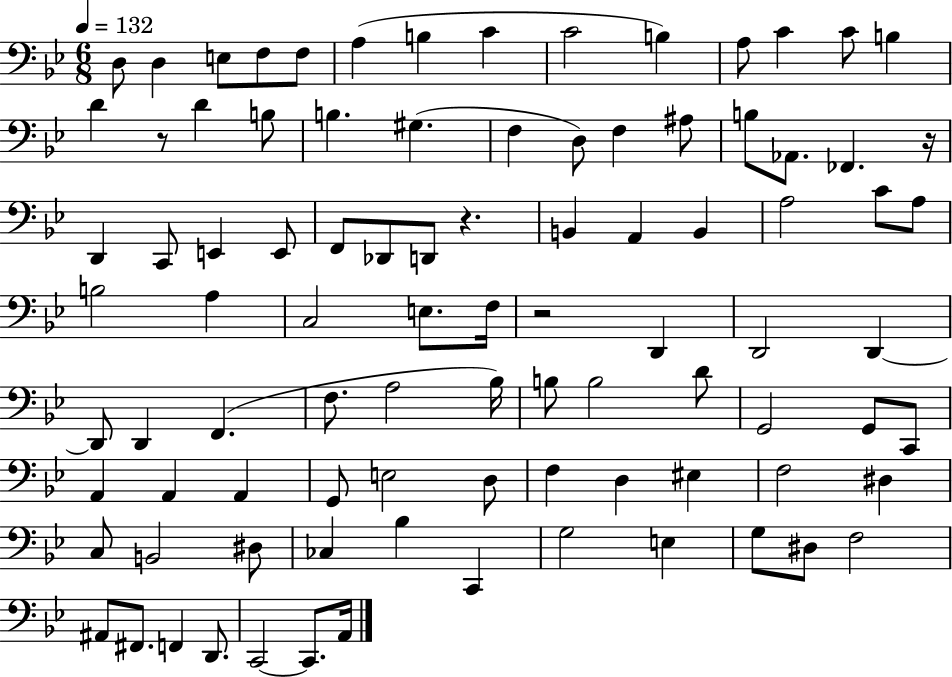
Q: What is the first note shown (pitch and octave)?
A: D3